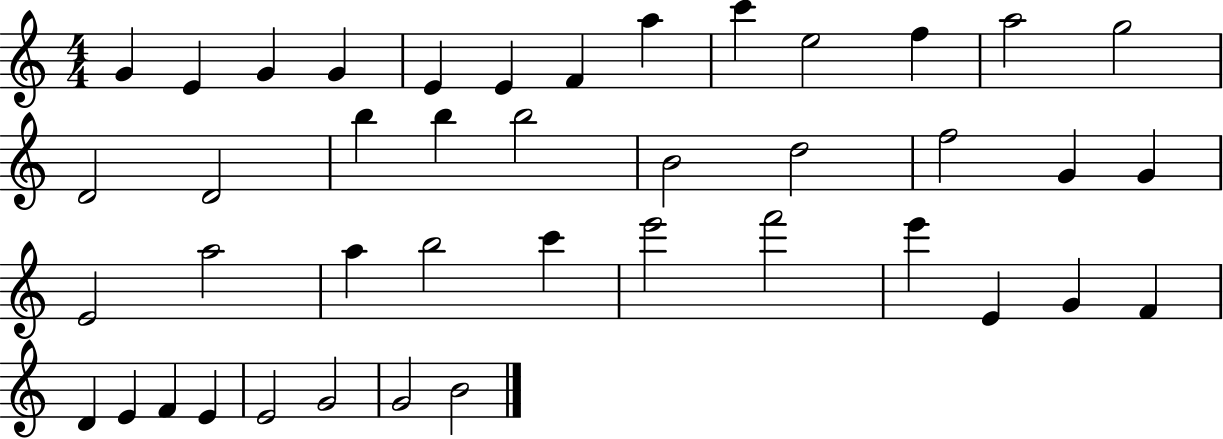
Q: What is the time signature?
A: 4/4